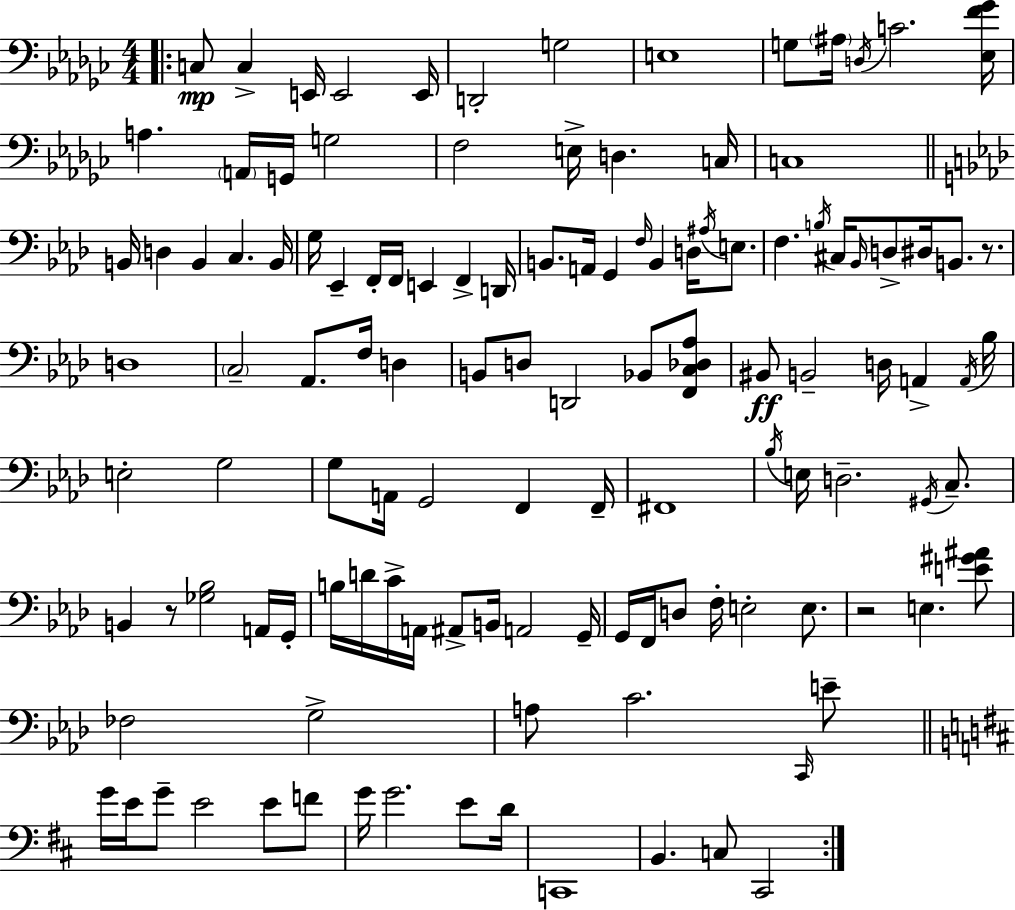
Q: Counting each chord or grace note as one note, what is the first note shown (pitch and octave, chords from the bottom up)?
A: C3